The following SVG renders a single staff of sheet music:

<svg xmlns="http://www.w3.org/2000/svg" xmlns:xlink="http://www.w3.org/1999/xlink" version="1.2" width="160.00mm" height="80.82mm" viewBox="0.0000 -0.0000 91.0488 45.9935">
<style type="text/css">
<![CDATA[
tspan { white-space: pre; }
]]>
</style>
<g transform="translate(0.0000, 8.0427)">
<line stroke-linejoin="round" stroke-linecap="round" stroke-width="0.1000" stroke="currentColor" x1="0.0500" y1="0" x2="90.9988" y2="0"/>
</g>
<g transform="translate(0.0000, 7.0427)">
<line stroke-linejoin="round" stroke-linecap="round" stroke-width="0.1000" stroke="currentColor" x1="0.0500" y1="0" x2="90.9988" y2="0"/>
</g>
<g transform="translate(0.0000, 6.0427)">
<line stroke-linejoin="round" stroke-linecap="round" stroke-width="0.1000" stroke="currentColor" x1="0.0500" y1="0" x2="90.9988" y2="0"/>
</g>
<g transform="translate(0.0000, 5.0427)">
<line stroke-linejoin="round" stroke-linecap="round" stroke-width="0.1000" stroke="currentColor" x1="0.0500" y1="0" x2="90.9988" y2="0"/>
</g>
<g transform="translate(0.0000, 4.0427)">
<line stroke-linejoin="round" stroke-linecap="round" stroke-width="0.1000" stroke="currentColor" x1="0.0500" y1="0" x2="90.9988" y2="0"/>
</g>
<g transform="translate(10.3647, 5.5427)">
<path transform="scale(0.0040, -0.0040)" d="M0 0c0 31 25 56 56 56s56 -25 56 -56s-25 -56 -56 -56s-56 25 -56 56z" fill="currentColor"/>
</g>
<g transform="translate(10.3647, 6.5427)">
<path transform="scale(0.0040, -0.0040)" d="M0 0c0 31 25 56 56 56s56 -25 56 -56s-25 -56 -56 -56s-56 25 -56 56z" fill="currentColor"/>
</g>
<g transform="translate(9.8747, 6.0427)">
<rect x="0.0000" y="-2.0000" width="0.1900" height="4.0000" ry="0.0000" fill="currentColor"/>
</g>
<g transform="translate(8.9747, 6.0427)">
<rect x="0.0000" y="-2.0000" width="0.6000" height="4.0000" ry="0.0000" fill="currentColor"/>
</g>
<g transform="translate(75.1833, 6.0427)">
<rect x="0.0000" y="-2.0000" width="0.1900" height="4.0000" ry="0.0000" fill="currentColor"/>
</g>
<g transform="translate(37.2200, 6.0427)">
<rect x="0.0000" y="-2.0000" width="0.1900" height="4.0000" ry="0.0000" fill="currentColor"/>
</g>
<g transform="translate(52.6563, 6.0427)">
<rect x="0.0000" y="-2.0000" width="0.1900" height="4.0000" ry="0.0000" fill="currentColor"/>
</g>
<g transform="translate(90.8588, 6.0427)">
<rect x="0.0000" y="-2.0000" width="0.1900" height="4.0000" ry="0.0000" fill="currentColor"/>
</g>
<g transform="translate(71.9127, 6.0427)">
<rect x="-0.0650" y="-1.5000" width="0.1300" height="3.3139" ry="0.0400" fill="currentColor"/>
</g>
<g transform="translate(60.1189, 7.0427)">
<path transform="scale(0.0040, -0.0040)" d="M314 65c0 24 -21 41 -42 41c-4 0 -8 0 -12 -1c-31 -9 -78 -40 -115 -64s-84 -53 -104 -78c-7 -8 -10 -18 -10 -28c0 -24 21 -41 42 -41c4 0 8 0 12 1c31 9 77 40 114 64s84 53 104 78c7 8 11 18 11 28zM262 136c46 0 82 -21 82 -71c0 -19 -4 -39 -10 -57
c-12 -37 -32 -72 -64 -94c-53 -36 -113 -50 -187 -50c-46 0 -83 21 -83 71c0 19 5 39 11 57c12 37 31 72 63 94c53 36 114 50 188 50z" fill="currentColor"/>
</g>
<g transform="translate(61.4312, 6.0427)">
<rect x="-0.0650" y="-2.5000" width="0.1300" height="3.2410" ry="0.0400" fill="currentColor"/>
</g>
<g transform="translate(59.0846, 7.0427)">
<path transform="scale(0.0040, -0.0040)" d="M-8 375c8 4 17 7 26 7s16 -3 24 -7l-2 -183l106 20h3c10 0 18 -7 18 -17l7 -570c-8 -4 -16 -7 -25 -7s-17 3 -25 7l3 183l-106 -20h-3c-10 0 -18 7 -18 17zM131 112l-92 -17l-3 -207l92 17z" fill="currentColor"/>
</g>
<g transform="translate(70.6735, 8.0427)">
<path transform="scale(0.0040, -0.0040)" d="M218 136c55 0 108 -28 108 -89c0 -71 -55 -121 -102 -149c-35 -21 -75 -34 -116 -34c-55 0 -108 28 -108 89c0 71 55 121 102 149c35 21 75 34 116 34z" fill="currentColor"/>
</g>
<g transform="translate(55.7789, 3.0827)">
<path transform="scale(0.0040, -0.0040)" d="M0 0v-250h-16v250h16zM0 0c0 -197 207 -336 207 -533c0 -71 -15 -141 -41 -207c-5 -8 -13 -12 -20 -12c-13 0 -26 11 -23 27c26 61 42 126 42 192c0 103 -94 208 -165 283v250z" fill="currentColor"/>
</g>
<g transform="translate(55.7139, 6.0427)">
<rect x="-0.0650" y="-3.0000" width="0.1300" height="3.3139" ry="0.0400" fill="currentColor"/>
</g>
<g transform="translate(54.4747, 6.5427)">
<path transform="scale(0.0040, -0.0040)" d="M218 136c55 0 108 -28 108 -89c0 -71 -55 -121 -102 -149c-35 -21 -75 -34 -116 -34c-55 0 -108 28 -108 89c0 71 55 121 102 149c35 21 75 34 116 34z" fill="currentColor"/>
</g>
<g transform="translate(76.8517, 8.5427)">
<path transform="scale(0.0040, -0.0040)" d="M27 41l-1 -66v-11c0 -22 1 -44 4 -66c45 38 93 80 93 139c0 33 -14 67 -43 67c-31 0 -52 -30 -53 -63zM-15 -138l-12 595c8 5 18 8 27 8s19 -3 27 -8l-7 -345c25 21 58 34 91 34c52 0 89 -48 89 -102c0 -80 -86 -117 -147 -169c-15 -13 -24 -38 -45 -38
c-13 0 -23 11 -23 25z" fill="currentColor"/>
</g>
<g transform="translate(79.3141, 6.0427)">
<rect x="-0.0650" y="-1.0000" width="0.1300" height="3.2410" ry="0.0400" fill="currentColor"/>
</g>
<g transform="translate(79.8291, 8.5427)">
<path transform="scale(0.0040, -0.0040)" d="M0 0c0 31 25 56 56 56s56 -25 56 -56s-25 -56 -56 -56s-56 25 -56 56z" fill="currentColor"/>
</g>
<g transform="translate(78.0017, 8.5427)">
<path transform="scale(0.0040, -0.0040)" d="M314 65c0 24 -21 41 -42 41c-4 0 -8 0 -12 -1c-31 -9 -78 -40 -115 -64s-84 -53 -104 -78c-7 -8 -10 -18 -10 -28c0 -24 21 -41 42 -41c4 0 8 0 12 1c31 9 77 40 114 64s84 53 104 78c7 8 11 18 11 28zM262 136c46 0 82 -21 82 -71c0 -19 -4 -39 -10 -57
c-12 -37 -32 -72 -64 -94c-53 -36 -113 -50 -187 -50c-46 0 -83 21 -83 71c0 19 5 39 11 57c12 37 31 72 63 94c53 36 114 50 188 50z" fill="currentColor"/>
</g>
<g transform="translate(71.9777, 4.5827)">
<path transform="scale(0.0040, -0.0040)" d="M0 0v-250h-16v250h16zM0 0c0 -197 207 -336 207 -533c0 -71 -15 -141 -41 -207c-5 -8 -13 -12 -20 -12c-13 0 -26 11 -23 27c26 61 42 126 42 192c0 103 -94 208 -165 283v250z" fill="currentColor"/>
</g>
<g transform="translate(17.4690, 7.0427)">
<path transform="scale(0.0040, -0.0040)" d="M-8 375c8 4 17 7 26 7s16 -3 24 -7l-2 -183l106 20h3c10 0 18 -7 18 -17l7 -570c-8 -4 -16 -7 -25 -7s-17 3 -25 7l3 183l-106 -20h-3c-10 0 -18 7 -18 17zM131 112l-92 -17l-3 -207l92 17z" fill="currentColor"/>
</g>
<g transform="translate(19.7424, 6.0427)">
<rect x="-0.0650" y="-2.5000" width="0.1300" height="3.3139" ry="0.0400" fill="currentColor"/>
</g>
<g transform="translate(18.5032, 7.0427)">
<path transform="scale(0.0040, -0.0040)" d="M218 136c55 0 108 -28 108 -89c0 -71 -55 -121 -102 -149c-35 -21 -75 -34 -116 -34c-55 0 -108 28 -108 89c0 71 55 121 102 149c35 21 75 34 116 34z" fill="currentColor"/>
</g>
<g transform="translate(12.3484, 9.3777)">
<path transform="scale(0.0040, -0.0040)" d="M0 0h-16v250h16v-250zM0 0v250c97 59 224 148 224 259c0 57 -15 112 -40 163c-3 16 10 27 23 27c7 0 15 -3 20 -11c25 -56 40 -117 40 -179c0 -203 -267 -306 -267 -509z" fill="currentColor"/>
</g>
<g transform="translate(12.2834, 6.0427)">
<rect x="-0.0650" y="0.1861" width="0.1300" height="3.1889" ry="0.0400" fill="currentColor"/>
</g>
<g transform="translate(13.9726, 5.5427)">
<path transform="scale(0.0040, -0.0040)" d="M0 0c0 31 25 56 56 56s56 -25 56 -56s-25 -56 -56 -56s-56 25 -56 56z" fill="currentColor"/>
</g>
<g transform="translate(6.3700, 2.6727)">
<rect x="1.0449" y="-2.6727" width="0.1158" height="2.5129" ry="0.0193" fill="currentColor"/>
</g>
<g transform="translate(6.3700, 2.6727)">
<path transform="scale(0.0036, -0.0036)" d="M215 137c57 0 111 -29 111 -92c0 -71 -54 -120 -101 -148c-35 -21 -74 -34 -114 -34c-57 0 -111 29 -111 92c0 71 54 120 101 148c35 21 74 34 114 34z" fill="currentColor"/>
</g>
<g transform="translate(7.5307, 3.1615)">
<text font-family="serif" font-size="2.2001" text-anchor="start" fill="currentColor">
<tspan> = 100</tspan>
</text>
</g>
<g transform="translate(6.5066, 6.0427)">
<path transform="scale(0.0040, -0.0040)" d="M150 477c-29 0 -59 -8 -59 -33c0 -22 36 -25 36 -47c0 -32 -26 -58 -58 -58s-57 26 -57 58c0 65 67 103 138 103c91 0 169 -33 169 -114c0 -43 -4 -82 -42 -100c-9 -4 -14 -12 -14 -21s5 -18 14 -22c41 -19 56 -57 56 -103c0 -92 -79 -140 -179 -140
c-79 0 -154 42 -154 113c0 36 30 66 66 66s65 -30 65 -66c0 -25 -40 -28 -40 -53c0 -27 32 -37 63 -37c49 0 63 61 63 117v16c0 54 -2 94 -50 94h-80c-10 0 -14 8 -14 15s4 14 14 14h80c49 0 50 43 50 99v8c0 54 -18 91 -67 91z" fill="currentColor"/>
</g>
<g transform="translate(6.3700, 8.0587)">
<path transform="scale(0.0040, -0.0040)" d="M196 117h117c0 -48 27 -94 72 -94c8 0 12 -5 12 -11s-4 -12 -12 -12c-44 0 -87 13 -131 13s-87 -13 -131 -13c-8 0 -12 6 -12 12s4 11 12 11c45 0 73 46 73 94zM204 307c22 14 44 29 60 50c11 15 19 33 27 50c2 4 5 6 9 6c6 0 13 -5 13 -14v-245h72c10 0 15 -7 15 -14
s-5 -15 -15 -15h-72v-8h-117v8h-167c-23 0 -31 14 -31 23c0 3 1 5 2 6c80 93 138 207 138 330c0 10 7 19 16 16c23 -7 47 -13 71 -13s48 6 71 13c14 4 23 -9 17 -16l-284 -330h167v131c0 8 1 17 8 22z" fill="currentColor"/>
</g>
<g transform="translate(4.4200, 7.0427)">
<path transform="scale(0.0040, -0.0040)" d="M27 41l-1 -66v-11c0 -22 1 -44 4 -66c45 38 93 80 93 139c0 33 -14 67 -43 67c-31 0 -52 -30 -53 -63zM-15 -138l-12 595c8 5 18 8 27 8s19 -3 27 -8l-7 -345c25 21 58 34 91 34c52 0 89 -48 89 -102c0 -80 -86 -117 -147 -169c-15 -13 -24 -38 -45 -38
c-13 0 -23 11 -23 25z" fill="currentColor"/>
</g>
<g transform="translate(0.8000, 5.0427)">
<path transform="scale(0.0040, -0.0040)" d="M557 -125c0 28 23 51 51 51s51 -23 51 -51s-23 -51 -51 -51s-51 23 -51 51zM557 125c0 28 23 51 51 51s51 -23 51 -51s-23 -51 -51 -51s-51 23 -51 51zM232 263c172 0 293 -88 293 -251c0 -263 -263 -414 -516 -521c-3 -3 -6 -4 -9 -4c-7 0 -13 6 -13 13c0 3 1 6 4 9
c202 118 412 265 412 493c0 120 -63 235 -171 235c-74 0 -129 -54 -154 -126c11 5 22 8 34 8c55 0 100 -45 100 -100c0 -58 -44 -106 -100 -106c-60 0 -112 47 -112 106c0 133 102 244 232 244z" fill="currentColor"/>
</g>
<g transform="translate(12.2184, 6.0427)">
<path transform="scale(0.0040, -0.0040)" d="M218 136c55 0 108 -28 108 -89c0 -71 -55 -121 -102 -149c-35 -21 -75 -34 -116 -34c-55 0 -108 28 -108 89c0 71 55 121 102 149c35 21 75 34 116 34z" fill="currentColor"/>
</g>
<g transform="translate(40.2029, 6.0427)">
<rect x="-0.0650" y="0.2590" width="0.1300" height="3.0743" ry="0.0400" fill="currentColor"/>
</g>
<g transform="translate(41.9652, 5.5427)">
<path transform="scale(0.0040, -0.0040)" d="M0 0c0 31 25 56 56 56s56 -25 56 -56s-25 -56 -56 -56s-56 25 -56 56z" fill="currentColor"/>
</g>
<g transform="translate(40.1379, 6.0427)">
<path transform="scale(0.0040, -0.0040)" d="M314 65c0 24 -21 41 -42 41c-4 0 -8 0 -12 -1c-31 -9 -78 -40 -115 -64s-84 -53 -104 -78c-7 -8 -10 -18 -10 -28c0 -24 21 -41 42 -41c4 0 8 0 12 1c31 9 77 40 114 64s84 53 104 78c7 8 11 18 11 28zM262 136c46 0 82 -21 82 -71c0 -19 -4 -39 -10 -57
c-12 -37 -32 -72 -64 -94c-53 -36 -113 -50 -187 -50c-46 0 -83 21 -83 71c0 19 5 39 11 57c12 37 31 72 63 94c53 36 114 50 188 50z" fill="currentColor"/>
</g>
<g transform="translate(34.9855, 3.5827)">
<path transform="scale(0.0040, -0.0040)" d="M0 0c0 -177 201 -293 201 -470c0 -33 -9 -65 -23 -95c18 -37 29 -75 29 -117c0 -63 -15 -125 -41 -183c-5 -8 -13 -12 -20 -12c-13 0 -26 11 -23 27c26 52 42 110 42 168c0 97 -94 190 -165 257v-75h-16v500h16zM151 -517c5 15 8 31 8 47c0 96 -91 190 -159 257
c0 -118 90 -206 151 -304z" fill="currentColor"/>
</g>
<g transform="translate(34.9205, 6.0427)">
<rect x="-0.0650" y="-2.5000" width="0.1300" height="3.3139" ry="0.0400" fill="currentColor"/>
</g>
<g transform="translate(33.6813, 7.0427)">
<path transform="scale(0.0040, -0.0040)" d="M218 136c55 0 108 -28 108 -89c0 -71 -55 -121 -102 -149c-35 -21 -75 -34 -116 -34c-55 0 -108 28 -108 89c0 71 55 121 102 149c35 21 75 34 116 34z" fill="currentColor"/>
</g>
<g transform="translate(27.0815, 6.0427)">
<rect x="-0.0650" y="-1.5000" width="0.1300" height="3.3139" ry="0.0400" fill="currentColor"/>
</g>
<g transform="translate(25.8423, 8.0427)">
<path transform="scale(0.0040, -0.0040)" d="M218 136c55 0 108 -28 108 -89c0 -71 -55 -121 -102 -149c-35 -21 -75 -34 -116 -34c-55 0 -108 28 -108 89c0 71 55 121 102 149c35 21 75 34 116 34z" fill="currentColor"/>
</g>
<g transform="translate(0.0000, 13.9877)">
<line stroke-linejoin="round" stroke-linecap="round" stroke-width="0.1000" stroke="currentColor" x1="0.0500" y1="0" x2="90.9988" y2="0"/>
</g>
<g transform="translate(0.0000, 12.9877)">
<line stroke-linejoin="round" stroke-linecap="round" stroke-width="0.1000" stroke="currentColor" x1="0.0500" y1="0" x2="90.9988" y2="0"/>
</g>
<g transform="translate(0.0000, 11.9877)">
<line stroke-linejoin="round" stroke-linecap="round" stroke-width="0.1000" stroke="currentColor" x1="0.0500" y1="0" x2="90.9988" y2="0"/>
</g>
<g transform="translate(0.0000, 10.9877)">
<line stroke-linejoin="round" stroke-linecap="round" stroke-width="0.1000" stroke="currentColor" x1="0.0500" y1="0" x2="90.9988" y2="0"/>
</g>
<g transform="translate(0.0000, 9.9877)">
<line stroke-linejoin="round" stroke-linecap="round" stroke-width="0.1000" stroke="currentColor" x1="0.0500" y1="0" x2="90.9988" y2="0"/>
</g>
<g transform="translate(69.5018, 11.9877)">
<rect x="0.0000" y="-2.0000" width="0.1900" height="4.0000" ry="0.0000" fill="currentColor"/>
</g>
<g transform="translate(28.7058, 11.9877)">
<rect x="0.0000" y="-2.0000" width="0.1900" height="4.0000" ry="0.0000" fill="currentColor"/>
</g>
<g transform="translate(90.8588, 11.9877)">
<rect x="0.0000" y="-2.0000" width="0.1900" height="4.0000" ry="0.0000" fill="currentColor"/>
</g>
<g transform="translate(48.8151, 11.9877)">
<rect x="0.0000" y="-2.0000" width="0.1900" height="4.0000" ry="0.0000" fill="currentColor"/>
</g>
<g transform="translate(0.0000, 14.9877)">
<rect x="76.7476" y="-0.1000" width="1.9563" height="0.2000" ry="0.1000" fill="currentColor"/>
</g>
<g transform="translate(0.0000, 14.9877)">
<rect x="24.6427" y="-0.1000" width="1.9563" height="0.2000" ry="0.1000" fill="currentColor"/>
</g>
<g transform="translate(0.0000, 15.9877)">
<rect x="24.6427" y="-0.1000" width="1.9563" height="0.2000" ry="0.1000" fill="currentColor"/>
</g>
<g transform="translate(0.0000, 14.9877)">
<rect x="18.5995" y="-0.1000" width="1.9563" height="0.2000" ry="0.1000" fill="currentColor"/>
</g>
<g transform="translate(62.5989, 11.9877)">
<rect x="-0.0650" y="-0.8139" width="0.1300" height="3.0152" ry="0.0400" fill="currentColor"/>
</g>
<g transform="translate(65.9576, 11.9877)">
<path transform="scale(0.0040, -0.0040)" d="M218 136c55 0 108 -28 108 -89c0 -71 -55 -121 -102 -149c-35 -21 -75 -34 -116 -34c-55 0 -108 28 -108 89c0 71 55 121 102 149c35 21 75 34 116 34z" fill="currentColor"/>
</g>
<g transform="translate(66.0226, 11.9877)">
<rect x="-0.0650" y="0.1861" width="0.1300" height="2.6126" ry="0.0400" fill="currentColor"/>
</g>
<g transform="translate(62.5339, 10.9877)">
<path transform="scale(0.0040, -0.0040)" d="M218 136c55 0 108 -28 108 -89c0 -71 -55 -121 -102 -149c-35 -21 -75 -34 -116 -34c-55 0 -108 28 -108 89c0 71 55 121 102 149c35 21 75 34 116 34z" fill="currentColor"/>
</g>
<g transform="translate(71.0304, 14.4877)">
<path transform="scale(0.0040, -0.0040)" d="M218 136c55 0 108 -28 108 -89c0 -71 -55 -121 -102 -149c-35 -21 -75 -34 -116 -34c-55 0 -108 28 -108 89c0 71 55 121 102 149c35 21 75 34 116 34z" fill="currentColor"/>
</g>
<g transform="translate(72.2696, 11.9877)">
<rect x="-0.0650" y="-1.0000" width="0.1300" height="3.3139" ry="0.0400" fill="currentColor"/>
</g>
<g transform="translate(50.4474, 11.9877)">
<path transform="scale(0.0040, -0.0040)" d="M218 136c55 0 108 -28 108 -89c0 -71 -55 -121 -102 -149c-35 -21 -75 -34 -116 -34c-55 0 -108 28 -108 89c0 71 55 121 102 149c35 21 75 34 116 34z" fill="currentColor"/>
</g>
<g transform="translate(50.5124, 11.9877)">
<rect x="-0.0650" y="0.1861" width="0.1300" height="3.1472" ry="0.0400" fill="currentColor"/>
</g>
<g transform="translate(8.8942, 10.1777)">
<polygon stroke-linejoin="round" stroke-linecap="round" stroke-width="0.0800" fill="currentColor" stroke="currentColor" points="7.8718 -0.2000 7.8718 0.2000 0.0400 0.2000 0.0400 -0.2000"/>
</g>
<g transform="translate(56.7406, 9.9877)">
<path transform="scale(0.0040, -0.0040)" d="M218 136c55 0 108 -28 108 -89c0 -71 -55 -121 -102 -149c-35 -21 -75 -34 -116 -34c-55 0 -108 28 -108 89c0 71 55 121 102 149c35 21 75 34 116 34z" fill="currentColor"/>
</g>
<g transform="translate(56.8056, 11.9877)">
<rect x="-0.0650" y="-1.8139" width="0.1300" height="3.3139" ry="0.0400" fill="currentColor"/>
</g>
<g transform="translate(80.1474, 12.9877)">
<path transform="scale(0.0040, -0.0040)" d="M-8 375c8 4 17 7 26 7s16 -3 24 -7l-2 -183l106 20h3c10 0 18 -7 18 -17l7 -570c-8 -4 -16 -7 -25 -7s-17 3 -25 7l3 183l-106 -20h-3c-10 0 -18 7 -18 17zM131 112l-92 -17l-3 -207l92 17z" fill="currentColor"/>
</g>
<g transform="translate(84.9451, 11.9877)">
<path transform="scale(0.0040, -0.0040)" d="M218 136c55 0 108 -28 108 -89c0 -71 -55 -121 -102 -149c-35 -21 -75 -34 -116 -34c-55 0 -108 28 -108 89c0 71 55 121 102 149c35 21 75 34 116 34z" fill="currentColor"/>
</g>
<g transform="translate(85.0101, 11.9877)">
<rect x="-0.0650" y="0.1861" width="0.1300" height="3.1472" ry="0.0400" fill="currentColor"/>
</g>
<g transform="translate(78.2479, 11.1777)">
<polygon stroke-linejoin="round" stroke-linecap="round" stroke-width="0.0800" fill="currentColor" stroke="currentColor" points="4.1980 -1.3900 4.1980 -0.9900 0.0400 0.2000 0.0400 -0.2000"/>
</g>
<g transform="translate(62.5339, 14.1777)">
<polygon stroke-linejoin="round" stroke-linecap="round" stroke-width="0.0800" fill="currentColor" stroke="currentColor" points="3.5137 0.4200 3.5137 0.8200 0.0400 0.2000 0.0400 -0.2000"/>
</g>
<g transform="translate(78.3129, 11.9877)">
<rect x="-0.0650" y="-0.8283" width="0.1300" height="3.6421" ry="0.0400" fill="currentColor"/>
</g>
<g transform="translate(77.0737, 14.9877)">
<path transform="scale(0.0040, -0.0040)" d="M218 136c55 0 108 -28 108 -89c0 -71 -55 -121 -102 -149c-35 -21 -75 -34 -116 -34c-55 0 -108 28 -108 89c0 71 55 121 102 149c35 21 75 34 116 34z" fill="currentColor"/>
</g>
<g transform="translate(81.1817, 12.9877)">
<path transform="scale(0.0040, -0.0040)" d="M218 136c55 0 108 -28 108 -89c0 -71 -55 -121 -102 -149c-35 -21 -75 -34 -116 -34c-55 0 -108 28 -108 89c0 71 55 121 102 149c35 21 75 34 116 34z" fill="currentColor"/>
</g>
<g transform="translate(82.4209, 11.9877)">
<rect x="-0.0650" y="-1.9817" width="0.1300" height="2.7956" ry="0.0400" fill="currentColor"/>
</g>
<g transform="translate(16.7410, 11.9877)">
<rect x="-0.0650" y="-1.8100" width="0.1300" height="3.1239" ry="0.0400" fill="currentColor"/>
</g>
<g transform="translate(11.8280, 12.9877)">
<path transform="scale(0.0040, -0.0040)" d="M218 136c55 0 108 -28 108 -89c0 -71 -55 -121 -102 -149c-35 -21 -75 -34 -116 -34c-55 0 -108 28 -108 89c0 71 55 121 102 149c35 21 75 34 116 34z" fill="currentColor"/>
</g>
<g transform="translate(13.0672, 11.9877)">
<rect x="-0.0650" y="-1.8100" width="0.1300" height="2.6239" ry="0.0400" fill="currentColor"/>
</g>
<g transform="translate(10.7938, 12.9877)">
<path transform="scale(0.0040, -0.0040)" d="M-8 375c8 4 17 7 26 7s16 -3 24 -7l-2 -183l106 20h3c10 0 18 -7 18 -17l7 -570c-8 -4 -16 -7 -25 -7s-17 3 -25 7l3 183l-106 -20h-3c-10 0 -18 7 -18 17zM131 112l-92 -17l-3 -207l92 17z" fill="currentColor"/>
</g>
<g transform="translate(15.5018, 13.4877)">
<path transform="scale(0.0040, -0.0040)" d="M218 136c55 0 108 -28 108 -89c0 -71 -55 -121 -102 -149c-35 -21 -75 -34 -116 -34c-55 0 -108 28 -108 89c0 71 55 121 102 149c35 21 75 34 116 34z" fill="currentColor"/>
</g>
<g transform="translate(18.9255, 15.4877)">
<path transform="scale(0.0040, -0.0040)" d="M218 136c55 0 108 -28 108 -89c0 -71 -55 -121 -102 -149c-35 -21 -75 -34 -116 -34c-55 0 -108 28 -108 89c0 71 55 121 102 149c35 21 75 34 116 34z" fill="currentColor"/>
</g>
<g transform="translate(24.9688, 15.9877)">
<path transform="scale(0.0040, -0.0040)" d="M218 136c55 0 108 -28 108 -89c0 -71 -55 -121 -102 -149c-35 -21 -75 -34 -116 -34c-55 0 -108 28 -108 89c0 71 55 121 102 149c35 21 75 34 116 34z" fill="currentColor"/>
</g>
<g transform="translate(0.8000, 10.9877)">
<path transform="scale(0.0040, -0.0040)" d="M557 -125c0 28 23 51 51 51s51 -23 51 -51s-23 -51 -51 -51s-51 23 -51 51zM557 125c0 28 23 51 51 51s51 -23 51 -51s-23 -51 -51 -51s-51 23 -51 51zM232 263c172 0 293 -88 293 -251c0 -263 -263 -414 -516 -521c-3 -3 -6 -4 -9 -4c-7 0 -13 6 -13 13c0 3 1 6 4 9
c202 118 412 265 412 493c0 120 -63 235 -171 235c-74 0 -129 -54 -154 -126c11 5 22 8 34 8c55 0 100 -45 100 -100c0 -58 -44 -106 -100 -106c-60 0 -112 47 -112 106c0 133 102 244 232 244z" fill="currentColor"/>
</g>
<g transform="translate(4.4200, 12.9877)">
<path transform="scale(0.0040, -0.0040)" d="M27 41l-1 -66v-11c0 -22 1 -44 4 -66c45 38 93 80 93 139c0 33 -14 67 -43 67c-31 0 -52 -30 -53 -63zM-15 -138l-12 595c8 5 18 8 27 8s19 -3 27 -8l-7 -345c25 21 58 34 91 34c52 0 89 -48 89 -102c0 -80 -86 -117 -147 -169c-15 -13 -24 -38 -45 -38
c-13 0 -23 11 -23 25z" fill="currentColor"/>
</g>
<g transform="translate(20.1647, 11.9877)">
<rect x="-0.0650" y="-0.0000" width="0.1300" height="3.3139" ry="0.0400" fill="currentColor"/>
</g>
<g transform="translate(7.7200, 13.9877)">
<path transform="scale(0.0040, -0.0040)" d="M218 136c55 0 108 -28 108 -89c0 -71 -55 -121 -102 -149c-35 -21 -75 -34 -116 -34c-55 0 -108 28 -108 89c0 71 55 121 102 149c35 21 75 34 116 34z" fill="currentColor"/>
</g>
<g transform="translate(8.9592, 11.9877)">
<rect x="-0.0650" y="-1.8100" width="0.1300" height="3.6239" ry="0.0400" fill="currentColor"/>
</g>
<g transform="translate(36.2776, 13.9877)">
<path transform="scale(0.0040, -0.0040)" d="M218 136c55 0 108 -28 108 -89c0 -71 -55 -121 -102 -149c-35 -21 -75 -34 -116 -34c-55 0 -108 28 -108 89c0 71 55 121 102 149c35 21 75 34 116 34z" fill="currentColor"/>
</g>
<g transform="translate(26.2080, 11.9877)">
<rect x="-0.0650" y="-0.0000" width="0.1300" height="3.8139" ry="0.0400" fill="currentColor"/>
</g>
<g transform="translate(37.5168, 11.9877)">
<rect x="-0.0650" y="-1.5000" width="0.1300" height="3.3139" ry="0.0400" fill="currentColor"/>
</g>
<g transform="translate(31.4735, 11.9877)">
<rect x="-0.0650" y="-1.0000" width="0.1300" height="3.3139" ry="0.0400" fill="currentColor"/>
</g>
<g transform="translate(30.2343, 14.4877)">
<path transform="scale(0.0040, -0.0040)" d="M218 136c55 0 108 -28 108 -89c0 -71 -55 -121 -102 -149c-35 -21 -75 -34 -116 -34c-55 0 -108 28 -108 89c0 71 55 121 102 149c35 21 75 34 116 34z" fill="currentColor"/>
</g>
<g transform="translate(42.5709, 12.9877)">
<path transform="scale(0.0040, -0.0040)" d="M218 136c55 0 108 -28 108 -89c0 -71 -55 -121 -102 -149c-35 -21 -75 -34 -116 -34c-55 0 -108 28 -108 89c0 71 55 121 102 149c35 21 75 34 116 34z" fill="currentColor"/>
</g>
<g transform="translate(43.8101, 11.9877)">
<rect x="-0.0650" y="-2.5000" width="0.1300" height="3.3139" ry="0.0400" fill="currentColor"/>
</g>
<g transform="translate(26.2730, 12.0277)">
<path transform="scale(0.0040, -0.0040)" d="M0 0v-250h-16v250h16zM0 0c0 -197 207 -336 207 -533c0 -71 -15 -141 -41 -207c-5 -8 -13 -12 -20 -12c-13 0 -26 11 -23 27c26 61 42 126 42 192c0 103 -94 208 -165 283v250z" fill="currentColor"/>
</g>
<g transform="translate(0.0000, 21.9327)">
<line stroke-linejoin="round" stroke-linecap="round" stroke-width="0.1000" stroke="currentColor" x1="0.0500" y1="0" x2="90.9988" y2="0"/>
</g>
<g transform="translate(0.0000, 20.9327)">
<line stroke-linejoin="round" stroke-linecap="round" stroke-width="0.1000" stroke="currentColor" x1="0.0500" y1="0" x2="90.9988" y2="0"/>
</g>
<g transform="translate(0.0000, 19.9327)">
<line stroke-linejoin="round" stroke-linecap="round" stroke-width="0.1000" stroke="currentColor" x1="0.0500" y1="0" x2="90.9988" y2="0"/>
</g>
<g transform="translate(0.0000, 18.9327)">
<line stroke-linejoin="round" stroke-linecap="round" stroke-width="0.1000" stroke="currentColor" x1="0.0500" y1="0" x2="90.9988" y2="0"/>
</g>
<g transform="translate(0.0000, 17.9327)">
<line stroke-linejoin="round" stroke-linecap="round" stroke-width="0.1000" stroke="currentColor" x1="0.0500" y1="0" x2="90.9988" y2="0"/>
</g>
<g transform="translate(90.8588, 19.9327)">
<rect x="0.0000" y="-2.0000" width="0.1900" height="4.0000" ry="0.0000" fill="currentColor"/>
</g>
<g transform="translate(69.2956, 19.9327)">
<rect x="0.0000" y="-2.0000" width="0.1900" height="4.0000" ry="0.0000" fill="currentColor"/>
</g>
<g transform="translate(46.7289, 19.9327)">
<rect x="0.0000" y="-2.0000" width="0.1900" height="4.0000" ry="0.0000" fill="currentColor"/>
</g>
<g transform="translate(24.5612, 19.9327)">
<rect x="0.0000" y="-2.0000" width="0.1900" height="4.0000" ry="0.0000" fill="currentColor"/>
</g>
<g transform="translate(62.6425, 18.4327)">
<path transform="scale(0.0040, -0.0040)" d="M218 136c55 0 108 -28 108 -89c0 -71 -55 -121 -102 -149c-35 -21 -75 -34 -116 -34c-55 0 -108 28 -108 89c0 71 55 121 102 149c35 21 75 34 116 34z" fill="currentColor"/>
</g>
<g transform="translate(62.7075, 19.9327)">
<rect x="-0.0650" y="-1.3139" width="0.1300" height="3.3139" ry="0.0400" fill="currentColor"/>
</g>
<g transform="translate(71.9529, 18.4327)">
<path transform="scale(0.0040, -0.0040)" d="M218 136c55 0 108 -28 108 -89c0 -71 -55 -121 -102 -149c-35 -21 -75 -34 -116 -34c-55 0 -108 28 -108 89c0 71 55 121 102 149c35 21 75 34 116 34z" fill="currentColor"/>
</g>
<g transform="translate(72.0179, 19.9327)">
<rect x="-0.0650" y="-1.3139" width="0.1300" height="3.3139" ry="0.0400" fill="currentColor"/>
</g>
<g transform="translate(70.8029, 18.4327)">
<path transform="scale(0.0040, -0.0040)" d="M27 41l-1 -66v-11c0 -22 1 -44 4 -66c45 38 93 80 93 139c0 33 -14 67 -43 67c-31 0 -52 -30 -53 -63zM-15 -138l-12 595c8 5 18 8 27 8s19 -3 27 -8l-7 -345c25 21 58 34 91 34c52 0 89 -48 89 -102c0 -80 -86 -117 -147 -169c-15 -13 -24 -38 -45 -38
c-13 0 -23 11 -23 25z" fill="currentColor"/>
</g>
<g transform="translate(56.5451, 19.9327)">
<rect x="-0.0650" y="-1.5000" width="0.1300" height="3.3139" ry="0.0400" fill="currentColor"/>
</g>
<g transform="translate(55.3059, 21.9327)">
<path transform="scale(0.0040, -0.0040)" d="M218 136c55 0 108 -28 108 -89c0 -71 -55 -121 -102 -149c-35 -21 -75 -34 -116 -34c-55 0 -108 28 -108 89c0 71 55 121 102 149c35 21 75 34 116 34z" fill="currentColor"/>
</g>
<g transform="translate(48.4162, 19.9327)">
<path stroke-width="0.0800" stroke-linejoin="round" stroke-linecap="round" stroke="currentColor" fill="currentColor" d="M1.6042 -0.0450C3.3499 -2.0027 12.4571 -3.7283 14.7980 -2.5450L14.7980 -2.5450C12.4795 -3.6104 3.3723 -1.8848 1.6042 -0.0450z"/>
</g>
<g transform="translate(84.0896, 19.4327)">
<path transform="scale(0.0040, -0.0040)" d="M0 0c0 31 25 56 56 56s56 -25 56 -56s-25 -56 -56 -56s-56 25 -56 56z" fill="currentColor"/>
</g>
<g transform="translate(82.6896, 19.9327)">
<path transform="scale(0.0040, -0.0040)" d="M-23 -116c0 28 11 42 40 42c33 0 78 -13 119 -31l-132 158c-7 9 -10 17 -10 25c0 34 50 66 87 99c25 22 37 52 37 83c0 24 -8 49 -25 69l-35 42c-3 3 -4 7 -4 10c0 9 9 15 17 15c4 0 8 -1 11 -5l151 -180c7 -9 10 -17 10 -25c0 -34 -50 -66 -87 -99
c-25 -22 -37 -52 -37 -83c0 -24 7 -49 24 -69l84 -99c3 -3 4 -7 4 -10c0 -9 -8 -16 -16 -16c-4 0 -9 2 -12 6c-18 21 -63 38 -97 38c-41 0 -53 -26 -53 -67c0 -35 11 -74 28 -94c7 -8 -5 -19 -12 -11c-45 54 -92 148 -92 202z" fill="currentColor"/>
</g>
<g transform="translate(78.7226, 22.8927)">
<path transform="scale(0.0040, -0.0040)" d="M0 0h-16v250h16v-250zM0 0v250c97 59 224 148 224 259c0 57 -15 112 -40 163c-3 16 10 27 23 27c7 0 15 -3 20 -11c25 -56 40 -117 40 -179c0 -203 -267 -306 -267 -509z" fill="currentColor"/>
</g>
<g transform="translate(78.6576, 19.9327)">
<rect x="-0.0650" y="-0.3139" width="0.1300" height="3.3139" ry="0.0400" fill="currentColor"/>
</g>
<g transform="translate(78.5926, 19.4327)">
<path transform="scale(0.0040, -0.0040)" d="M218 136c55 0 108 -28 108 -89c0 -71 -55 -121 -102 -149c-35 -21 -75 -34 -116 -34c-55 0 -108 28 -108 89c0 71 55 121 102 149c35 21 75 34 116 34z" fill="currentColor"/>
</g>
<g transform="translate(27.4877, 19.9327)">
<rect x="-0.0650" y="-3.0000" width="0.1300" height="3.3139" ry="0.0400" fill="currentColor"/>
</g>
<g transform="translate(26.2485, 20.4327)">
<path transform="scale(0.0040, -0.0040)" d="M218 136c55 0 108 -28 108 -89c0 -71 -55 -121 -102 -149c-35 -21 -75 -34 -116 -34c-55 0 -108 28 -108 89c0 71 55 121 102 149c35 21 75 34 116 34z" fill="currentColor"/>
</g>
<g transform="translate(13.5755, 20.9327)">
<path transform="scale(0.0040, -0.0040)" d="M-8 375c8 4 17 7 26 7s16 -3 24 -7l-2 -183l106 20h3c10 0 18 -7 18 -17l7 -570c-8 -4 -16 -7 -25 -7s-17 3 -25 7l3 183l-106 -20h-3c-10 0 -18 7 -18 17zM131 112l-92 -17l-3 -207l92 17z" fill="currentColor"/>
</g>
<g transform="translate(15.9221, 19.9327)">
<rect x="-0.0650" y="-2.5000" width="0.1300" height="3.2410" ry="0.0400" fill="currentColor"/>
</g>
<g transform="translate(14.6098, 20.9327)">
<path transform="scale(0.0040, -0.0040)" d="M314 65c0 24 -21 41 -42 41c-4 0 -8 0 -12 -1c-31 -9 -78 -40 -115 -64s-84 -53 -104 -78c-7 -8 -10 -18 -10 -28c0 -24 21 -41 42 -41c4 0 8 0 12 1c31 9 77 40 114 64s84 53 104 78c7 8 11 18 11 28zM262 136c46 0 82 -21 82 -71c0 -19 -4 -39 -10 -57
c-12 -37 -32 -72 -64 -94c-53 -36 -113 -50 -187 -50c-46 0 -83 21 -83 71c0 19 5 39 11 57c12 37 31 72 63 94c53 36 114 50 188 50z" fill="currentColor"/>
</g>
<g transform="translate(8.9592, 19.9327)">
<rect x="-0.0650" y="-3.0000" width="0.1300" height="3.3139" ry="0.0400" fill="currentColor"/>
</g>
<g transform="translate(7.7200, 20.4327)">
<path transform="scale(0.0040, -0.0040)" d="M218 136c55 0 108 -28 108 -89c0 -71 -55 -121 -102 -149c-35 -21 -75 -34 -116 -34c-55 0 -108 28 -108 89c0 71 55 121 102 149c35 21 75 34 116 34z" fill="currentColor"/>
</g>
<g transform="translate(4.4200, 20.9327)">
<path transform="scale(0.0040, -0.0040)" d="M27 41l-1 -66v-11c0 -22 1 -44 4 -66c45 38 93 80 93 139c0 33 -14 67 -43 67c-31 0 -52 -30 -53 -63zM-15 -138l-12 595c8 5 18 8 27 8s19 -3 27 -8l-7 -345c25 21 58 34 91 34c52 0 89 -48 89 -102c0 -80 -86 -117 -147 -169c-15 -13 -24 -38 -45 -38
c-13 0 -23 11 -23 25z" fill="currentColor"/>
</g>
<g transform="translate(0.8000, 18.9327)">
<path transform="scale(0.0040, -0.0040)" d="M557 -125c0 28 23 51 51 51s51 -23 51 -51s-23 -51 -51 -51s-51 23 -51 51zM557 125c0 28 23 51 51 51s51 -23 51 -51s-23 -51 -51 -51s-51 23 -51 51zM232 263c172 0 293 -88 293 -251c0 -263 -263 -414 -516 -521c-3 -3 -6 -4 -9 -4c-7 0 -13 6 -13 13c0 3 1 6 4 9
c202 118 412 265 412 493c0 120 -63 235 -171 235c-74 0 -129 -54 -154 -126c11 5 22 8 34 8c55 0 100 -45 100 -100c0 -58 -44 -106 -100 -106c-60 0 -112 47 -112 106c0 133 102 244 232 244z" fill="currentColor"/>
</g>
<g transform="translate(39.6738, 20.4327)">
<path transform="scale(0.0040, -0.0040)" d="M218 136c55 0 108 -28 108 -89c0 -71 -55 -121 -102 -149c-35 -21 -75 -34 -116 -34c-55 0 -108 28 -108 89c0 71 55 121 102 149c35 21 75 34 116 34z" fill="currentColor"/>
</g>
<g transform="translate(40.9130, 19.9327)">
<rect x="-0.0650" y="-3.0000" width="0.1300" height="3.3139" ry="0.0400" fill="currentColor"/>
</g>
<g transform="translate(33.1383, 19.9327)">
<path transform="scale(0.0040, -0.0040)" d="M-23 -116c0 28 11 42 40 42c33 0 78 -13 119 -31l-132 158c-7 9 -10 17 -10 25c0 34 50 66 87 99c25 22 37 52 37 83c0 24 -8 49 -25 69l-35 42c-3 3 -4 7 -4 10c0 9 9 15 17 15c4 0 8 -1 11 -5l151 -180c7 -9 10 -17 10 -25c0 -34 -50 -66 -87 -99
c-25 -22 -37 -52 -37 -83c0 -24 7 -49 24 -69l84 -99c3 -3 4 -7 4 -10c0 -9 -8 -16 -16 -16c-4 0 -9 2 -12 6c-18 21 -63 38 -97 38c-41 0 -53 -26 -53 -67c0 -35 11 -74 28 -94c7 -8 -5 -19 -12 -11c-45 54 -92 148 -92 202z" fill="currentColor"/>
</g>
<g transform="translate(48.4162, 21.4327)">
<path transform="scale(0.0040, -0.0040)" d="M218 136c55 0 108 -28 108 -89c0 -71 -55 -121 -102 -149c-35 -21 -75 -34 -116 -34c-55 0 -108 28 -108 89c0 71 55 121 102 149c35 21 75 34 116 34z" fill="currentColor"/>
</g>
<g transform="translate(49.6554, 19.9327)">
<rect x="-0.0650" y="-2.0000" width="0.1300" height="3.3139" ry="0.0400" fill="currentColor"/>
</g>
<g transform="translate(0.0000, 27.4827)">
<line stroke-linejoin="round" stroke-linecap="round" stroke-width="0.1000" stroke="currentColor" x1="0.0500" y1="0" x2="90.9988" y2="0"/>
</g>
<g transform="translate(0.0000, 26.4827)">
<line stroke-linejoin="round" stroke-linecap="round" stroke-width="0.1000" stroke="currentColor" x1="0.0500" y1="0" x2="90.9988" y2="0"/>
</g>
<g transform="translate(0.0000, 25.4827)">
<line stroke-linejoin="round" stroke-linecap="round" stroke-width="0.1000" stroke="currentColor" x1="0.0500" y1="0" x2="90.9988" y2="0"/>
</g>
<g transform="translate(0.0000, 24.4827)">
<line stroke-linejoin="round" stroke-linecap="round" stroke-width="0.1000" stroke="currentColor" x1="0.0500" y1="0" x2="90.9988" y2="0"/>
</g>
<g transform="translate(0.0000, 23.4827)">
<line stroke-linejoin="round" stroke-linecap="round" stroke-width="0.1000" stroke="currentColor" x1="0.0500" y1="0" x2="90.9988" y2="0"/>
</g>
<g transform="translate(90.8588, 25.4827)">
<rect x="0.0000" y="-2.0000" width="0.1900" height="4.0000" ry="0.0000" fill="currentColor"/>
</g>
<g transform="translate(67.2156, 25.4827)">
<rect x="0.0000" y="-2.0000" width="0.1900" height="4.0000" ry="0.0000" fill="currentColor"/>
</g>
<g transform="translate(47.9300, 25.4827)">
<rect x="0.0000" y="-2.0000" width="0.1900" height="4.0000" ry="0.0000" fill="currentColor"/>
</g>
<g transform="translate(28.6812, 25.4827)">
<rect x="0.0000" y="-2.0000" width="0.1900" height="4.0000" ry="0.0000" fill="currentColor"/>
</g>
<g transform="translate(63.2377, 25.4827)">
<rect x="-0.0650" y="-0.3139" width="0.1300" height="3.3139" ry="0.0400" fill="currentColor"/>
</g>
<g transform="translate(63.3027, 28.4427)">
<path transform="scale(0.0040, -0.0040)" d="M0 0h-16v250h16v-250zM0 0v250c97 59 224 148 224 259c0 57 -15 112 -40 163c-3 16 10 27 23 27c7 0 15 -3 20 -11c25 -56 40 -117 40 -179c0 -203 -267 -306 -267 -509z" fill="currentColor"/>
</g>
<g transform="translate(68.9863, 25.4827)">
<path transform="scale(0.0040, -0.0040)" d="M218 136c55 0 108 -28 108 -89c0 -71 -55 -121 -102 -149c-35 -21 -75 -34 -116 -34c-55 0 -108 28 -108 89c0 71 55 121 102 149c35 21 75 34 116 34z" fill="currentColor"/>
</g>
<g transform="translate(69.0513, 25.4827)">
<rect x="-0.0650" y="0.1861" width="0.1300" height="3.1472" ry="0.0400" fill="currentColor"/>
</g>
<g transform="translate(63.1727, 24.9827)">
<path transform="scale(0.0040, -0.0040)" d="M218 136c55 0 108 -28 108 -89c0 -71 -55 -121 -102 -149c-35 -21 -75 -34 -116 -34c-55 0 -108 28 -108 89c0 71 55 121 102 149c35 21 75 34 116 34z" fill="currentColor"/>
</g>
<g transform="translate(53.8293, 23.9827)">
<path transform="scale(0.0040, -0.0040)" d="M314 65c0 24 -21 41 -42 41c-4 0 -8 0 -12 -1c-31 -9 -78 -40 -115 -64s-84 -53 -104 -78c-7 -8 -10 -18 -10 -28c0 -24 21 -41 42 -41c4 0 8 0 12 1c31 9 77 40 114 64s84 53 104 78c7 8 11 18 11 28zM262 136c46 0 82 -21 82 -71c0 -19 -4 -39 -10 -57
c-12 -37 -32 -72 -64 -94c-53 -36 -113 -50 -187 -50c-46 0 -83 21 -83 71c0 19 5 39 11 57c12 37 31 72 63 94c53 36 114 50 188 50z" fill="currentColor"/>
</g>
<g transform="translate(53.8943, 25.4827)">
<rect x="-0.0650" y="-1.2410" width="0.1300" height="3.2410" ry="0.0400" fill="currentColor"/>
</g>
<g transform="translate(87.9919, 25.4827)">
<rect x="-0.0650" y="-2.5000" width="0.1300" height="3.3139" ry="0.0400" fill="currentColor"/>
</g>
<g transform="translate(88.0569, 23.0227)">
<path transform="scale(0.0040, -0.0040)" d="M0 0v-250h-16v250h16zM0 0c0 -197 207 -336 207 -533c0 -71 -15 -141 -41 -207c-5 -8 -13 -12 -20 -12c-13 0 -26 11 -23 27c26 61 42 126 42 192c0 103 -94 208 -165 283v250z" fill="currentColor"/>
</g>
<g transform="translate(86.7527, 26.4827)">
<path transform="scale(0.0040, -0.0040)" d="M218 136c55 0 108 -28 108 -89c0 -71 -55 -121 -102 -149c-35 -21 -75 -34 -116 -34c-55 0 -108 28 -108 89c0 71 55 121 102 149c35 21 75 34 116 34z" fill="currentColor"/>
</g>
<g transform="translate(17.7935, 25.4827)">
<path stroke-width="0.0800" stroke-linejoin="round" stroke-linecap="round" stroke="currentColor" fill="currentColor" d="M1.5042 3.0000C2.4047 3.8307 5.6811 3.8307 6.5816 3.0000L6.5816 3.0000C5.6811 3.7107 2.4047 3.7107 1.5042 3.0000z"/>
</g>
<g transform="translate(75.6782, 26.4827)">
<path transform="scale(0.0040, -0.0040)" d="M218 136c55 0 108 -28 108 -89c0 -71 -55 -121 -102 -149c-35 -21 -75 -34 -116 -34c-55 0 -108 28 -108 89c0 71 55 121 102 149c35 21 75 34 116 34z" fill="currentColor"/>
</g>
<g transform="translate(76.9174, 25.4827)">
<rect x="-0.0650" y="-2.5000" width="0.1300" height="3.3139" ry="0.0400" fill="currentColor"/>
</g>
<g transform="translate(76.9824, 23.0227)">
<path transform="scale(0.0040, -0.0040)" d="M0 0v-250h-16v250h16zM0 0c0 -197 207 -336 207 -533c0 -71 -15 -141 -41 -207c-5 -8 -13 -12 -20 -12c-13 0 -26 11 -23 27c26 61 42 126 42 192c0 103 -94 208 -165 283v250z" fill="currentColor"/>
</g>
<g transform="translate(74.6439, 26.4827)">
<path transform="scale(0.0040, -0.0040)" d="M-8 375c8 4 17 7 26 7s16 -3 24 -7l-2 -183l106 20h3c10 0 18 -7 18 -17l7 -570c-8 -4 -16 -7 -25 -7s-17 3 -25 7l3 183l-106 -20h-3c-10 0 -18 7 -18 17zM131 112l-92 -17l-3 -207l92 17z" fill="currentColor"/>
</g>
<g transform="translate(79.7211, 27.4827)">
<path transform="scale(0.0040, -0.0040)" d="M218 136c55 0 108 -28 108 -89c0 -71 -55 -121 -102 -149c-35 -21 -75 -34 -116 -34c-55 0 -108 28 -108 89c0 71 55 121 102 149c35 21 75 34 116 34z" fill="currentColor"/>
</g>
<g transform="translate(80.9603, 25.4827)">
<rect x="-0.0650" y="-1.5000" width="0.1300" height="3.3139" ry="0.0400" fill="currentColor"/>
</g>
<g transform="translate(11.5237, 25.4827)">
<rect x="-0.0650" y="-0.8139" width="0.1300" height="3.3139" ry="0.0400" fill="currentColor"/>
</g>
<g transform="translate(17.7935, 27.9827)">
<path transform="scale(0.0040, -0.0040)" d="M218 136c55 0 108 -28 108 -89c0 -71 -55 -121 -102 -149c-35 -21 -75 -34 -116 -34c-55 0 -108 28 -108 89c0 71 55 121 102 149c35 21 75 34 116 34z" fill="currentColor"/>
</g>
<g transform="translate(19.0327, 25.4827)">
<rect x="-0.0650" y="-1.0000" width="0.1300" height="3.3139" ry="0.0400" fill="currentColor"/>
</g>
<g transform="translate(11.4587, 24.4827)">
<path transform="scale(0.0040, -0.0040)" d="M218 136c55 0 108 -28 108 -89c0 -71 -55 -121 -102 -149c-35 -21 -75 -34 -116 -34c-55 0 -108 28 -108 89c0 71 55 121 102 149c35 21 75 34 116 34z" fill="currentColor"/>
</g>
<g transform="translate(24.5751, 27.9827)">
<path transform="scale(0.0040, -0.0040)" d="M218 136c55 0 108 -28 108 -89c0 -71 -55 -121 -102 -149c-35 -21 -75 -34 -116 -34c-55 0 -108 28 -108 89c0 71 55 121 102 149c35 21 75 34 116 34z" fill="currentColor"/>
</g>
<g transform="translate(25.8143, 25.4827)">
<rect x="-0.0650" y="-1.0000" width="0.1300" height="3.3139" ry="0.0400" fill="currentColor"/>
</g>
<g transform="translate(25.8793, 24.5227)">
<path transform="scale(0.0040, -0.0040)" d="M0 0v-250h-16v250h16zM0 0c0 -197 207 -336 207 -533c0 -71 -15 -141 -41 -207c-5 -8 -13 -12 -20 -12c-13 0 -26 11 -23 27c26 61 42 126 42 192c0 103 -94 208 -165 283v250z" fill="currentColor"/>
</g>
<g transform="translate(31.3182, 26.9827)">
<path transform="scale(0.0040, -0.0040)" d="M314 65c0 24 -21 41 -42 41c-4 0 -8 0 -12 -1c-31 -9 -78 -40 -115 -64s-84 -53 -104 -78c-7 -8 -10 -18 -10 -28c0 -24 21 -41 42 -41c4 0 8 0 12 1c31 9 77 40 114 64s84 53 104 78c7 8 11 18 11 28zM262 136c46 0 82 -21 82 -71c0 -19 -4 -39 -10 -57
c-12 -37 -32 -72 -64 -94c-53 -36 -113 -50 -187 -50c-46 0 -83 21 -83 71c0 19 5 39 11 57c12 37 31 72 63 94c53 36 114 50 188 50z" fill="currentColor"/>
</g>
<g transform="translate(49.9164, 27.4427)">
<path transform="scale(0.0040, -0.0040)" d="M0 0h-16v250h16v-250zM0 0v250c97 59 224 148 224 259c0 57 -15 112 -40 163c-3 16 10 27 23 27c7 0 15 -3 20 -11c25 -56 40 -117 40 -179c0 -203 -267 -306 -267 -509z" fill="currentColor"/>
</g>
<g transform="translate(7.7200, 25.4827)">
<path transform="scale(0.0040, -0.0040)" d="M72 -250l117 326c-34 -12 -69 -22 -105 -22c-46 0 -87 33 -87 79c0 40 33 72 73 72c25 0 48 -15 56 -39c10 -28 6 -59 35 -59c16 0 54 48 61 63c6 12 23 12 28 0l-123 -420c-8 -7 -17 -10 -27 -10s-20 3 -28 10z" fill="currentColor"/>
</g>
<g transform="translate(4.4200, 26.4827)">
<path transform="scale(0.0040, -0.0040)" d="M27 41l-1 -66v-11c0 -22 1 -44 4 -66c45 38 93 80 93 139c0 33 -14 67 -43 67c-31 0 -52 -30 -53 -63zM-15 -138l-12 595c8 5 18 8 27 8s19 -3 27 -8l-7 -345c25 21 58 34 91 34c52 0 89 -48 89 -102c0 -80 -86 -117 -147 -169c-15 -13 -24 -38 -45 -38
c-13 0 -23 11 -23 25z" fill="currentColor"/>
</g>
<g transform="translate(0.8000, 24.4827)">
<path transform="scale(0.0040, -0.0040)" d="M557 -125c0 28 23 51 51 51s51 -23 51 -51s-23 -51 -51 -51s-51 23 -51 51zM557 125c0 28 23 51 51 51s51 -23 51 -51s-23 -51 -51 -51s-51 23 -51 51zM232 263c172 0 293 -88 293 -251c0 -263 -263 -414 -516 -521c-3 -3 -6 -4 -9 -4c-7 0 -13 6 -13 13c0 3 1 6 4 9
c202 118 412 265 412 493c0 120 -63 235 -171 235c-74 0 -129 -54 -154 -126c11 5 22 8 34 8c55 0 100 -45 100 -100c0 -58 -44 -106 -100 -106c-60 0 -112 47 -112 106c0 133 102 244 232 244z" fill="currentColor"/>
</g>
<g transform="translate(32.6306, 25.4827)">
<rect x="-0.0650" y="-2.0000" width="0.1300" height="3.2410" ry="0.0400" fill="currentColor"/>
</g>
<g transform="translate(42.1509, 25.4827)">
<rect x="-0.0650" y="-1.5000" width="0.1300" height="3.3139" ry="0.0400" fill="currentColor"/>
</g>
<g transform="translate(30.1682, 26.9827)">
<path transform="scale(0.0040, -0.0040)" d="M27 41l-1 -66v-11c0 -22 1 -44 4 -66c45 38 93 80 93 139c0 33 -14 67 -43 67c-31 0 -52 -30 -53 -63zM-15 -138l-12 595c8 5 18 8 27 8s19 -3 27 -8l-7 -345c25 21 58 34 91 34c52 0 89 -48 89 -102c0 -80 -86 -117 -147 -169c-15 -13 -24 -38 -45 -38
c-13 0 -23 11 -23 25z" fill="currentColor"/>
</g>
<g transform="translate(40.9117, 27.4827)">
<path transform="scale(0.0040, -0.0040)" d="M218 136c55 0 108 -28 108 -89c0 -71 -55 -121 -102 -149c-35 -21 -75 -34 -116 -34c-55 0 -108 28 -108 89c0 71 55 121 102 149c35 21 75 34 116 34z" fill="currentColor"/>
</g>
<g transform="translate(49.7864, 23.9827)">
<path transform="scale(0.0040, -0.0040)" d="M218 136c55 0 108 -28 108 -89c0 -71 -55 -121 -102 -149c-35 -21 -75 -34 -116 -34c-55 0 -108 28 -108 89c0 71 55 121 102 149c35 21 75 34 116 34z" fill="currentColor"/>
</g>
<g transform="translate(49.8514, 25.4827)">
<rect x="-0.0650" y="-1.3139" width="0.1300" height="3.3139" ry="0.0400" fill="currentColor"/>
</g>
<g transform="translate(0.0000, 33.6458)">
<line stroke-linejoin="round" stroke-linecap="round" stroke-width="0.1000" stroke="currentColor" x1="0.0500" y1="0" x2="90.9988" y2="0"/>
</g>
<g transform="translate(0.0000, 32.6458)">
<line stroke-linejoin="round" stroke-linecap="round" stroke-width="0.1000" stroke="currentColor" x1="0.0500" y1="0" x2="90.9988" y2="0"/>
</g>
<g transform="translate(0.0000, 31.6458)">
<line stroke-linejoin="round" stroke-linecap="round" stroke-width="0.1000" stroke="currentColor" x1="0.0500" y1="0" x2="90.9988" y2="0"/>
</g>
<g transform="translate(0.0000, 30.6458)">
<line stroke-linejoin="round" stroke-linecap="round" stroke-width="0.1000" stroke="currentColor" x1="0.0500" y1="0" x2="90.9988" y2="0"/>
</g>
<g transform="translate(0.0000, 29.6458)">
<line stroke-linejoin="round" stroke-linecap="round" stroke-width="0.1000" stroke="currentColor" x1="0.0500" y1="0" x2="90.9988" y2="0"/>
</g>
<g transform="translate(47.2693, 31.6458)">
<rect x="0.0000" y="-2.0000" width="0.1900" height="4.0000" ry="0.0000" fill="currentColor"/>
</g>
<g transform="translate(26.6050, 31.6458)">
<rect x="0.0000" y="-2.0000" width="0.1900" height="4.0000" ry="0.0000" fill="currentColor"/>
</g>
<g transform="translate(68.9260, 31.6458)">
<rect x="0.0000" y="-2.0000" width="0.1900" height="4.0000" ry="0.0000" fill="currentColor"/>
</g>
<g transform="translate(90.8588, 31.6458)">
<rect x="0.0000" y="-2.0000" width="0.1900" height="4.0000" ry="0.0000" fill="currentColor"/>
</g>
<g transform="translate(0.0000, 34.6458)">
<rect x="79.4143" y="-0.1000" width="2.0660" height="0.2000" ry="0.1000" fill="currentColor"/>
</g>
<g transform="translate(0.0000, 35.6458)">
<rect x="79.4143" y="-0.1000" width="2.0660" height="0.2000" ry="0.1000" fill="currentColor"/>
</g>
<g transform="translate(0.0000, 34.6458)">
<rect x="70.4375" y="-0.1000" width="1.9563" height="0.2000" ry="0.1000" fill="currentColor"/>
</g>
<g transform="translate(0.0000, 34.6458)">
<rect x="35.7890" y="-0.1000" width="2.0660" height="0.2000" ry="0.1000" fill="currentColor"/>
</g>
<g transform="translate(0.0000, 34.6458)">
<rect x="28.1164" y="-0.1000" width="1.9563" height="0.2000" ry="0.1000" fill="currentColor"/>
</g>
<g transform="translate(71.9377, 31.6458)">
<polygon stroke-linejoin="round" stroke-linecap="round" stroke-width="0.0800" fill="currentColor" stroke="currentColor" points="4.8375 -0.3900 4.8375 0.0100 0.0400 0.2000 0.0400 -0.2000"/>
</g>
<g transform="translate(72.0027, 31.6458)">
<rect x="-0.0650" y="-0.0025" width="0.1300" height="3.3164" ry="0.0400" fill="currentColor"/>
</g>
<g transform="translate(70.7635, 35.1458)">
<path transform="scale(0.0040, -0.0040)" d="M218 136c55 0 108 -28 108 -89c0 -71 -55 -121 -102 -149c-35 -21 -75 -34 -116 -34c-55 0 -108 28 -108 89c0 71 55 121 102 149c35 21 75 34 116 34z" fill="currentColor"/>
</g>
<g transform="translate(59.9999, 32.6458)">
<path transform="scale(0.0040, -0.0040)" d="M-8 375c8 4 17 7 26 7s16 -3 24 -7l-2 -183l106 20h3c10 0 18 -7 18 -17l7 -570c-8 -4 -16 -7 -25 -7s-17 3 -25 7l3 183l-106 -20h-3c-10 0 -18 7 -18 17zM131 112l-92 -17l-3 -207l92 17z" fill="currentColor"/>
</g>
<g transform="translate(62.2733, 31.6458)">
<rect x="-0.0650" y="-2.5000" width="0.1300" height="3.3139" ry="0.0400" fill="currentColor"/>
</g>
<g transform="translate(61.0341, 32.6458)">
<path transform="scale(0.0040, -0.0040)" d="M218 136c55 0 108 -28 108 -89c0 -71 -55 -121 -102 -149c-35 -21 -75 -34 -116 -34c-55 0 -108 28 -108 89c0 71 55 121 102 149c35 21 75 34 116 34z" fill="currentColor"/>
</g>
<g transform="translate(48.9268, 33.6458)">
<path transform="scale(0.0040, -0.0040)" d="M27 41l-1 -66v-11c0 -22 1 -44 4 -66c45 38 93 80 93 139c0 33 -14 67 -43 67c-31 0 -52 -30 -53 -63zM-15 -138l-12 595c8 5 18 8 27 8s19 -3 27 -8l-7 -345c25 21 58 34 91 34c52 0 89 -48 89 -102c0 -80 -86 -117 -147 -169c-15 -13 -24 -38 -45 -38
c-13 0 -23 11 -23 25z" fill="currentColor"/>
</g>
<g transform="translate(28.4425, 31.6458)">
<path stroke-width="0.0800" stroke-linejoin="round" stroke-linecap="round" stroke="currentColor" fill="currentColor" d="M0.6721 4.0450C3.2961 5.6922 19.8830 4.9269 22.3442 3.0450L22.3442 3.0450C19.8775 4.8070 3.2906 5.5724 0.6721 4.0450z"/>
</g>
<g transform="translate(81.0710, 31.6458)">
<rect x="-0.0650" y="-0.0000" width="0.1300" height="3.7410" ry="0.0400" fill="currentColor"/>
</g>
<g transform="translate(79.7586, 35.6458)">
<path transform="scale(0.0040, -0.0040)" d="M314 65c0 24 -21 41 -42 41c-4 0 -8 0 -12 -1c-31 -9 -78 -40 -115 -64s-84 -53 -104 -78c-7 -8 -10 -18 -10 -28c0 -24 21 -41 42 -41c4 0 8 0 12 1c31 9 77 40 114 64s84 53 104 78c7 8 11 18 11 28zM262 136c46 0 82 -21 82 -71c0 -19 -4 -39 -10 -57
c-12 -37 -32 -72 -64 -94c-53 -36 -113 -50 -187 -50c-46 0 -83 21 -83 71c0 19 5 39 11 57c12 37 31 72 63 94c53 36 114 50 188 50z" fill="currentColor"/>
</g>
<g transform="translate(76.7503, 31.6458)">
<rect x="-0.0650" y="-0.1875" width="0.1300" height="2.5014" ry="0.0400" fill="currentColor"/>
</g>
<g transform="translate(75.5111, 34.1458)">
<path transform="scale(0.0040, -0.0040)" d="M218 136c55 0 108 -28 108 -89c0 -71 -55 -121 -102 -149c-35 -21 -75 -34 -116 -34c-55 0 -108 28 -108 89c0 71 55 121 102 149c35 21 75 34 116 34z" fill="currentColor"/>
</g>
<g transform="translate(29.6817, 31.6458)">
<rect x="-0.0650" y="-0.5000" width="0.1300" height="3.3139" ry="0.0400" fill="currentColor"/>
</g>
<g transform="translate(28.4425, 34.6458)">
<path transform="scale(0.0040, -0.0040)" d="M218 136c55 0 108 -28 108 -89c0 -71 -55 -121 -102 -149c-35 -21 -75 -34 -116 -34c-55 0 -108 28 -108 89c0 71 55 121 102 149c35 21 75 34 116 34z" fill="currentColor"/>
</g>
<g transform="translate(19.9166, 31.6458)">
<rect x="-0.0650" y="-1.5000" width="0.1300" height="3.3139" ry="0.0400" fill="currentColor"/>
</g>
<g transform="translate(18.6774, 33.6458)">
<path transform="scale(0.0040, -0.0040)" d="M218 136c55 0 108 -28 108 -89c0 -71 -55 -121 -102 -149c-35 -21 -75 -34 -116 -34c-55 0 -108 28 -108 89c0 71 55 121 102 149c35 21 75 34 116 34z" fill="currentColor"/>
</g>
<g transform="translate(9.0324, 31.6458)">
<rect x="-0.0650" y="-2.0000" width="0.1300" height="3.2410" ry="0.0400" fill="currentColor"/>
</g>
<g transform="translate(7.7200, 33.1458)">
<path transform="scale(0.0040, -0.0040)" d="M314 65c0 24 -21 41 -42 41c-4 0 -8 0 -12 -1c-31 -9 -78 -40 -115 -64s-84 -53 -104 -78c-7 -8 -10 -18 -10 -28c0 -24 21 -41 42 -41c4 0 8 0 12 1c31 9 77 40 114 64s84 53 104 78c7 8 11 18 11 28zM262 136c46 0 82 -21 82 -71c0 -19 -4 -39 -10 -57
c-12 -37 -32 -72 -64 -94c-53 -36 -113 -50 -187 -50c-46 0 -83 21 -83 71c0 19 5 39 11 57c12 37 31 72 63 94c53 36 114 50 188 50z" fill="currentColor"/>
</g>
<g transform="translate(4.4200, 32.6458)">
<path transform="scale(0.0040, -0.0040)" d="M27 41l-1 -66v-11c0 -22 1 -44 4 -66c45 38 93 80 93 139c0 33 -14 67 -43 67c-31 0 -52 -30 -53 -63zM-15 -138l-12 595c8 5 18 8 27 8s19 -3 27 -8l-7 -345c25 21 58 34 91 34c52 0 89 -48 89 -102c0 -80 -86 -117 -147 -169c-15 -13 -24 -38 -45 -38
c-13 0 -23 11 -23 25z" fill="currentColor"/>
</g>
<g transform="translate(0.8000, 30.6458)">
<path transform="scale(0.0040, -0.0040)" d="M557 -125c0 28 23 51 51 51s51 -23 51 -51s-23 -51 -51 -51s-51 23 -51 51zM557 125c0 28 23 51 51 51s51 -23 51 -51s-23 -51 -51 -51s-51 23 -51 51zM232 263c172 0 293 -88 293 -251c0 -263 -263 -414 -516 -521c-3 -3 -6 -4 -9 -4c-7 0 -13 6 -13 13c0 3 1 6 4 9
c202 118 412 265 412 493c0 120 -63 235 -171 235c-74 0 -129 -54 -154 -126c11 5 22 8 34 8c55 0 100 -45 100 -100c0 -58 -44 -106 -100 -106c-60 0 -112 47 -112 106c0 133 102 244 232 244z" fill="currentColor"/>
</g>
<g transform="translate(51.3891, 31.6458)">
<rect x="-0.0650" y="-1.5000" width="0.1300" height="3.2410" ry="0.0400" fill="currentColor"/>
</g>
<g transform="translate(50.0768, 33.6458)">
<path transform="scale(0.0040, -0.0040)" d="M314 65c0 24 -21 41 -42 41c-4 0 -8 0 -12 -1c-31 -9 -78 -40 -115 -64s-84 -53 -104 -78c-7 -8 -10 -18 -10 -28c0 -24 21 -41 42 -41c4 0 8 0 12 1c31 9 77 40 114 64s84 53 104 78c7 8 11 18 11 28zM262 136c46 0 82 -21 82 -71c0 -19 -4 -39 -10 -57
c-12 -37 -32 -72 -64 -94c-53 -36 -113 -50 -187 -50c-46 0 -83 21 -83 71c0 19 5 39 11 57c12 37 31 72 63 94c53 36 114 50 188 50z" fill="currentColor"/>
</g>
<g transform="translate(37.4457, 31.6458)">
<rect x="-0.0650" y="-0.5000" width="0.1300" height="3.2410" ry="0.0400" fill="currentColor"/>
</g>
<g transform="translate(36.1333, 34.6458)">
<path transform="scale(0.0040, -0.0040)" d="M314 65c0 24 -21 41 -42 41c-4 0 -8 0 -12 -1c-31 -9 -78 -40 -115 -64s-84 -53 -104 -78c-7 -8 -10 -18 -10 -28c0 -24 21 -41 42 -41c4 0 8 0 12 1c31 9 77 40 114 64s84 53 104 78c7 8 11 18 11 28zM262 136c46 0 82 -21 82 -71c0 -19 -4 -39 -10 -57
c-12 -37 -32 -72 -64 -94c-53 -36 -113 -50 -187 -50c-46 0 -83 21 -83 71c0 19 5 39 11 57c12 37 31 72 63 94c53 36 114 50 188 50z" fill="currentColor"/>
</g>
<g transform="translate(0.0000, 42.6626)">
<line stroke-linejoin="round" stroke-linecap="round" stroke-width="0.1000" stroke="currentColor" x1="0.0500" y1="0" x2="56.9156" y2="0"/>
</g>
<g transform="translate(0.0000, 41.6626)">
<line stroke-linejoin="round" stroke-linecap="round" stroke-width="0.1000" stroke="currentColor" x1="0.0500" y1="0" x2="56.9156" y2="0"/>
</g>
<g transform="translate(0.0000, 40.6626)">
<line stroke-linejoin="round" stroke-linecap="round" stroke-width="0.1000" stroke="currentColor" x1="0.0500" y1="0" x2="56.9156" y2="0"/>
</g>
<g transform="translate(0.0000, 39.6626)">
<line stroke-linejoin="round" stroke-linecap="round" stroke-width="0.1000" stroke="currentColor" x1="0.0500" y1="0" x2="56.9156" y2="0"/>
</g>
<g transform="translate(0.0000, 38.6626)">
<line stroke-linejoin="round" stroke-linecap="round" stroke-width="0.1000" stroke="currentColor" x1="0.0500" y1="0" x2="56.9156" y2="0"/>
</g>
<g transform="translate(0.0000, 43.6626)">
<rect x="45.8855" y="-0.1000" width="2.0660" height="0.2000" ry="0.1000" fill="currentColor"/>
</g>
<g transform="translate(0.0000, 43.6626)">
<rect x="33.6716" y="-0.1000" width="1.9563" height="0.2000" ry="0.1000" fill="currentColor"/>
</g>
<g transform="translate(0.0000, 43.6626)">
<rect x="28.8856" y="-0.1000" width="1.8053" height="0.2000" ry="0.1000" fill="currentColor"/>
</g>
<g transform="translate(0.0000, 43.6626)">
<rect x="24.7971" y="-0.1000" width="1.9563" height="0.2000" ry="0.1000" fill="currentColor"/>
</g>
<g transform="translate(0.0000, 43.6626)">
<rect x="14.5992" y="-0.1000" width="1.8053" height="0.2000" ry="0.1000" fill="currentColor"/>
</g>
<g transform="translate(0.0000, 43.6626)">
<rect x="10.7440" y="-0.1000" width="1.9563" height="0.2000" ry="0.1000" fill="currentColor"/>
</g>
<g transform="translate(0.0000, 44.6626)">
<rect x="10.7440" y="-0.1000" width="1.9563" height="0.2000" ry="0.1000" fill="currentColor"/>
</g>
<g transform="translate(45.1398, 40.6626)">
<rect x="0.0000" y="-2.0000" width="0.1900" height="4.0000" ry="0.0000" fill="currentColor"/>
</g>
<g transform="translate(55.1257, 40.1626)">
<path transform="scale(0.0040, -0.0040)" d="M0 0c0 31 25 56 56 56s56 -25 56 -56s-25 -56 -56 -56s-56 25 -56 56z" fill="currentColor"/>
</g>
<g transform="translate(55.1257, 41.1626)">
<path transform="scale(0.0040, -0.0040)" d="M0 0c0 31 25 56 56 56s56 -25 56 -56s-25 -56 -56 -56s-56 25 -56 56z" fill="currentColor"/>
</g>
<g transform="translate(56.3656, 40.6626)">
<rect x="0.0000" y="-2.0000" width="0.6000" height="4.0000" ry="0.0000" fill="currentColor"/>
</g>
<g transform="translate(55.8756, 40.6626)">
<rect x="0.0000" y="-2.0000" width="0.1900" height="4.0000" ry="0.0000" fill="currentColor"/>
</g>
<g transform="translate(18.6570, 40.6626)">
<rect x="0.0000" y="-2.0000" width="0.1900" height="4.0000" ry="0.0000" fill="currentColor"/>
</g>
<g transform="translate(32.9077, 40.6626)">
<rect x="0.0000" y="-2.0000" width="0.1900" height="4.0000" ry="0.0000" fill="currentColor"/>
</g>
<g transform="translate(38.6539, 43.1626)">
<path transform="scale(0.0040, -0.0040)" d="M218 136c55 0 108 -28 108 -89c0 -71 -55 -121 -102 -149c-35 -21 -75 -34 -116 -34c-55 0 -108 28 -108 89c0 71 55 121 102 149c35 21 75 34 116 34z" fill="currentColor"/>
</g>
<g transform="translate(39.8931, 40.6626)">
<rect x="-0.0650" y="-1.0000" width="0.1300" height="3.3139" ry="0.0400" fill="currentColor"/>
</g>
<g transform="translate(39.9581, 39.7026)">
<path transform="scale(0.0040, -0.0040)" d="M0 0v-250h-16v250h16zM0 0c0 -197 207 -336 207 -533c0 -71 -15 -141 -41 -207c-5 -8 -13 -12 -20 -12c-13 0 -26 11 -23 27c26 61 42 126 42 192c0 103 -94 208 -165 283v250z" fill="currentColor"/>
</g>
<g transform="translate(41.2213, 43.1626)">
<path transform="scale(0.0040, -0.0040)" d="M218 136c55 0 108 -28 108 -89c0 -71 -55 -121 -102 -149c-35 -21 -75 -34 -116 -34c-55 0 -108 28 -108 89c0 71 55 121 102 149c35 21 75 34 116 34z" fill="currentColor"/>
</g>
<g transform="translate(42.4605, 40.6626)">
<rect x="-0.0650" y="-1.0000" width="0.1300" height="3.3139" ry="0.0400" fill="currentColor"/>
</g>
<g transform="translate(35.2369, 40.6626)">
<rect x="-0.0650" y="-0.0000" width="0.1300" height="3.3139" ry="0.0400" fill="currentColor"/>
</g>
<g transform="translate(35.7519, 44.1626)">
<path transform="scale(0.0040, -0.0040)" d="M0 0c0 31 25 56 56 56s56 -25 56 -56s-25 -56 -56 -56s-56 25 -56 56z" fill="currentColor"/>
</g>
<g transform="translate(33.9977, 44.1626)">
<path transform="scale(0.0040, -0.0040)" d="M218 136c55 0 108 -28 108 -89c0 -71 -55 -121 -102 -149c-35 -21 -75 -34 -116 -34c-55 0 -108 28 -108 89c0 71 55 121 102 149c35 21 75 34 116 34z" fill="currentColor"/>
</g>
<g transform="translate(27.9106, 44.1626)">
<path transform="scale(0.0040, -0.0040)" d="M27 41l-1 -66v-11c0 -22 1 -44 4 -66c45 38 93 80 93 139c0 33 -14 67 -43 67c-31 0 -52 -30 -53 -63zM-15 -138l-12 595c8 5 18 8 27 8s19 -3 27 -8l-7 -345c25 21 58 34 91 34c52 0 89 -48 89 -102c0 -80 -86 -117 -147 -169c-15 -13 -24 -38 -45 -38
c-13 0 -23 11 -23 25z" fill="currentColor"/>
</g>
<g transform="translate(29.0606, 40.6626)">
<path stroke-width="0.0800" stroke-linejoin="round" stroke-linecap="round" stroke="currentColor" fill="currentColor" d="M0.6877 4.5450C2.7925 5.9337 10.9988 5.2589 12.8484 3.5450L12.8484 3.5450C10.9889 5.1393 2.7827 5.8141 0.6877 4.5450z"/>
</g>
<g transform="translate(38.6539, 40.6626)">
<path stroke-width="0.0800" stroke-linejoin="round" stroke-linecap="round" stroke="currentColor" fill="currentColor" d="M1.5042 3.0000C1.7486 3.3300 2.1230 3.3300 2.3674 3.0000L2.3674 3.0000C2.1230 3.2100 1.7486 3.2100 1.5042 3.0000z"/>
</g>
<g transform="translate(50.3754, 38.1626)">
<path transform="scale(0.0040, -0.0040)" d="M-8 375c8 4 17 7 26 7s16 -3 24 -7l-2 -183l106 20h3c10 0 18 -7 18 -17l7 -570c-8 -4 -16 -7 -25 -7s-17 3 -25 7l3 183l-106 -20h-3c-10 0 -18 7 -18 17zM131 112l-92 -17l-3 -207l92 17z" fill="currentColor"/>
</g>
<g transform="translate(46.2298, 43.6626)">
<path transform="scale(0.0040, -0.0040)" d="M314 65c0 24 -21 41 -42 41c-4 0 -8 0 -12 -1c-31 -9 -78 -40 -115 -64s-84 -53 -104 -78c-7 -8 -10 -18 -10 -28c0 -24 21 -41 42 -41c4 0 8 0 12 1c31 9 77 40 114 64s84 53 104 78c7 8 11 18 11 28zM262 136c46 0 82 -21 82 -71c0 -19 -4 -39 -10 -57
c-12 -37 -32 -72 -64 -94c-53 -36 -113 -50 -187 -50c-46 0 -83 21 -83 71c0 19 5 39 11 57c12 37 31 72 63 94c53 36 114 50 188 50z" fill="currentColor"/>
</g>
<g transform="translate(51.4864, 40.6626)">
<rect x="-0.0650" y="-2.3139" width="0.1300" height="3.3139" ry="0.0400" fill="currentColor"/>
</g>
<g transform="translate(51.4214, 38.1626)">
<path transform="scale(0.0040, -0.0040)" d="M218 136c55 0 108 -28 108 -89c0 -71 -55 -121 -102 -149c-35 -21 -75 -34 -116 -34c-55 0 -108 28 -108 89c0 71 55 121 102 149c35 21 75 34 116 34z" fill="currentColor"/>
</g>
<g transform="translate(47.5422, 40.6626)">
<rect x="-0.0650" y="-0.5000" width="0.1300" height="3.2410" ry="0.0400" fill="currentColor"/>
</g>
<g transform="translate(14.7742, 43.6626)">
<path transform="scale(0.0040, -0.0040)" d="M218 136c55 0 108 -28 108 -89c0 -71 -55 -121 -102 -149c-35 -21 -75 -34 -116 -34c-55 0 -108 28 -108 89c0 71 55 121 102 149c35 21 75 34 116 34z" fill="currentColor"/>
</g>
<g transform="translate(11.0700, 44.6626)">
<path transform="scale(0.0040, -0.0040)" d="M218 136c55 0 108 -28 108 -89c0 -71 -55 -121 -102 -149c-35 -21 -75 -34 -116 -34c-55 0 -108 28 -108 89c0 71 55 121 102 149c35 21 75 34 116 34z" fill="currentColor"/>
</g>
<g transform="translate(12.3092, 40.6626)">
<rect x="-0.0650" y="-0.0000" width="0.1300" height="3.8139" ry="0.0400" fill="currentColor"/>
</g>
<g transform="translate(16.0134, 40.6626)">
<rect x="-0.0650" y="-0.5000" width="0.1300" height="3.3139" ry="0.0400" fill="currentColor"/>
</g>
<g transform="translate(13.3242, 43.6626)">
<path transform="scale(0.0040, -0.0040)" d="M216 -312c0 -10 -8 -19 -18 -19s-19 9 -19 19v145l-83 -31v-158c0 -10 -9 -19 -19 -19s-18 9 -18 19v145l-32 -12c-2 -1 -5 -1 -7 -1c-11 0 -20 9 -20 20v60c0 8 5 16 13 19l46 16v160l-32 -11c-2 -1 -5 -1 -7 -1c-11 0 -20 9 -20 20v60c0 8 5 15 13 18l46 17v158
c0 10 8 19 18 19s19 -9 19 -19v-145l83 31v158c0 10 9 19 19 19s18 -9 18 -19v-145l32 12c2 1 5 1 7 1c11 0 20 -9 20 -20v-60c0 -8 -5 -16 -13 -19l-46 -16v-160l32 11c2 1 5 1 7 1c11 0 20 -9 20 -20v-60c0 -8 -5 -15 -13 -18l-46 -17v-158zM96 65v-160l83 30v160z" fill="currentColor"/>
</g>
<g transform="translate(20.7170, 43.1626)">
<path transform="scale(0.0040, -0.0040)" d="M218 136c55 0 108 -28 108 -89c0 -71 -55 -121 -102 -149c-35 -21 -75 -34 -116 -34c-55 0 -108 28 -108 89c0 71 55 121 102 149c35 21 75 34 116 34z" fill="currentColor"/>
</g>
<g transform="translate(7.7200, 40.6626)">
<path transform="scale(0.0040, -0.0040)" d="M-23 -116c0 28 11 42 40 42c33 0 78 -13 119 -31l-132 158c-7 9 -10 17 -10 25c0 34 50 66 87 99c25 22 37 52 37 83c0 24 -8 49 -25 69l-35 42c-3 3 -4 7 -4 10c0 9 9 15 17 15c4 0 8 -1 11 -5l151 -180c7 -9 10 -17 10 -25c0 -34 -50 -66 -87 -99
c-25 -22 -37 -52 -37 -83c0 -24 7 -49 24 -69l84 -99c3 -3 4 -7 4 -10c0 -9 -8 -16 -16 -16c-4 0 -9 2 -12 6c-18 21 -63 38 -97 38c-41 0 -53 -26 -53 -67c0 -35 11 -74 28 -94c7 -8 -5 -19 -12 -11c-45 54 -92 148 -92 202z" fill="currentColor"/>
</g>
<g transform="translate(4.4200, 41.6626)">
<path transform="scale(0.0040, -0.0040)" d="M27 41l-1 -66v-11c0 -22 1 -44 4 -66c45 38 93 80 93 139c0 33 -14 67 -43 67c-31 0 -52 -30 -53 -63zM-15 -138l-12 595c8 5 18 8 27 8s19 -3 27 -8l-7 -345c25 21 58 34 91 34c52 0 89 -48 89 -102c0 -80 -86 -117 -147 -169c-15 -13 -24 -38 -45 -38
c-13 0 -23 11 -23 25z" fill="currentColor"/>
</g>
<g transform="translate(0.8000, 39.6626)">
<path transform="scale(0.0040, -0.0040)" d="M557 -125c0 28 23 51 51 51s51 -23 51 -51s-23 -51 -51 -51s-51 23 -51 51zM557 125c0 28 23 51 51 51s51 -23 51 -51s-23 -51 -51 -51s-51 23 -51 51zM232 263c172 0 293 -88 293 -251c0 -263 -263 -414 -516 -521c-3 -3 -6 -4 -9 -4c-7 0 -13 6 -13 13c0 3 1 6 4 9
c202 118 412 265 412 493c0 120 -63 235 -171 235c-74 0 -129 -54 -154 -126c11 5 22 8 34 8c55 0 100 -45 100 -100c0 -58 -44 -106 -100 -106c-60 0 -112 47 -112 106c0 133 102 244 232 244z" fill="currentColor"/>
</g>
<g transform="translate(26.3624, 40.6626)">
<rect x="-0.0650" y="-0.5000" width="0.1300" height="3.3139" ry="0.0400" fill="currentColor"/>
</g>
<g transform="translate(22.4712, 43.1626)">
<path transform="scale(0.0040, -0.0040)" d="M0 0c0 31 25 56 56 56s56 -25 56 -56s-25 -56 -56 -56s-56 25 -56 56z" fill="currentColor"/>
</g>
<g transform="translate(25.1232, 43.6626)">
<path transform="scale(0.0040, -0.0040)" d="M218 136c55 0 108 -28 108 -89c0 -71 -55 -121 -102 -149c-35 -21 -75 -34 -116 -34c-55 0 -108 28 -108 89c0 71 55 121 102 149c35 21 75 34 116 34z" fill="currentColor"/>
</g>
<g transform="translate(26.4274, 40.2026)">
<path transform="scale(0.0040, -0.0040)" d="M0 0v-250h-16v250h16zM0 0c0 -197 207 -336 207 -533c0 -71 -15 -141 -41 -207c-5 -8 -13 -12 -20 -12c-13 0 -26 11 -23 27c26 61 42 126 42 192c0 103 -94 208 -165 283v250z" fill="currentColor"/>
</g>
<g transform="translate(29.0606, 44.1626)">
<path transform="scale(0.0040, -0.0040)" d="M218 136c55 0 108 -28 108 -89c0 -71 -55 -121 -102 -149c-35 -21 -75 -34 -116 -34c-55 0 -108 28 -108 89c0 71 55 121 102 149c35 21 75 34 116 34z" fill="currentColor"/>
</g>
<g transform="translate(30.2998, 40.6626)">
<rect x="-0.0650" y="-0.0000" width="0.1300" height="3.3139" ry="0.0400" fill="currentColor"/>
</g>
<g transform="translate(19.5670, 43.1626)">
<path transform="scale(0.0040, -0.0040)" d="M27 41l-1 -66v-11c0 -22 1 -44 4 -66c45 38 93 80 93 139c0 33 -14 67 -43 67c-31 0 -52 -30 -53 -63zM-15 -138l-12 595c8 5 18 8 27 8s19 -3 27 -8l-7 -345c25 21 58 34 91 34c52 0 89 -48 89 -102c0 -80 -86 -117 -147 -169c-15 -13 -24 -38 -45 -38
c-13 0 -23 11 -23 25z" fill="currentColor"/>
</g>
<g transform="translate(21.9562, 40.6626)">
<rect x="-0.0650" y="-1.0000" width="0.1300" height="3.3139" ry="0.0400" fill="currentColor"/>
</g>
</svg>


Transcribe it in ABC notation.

X:1
T:
M:3/4
L:1/8
Q:1/4=100
K:F clef=bass
|: D,3/2 =B,,2 G,,2 =B,,/2 | D,6 | C, =B,,4 G,, | _F,,6 |
G,, =B,, A,, D,,2 C,, | F,,2 G,,2 B,,2 | D,2 A,2 F, D, | F,,2 E,, =B,, D,2 |
C,2 =B,,4 | C,2 z2 C,2 | (A,,2 G,,2 G,2) | _G,2 E, z3 |
z F,2 F,,2- F,, | _A,,4 G,,2 | G, G,4 E, | D,2 =B,, G,,2 =B,, |
A,,4 G,,2 | (E,,2 E,,4 | _G,,4) =B,,2 | D,, F,, C,,4 |
z2 C,,2 ^E,,2 | _F,,3 E,, (_D,,2 | D,,3 F,,- F,,2) | E,,4 =B,2 :|